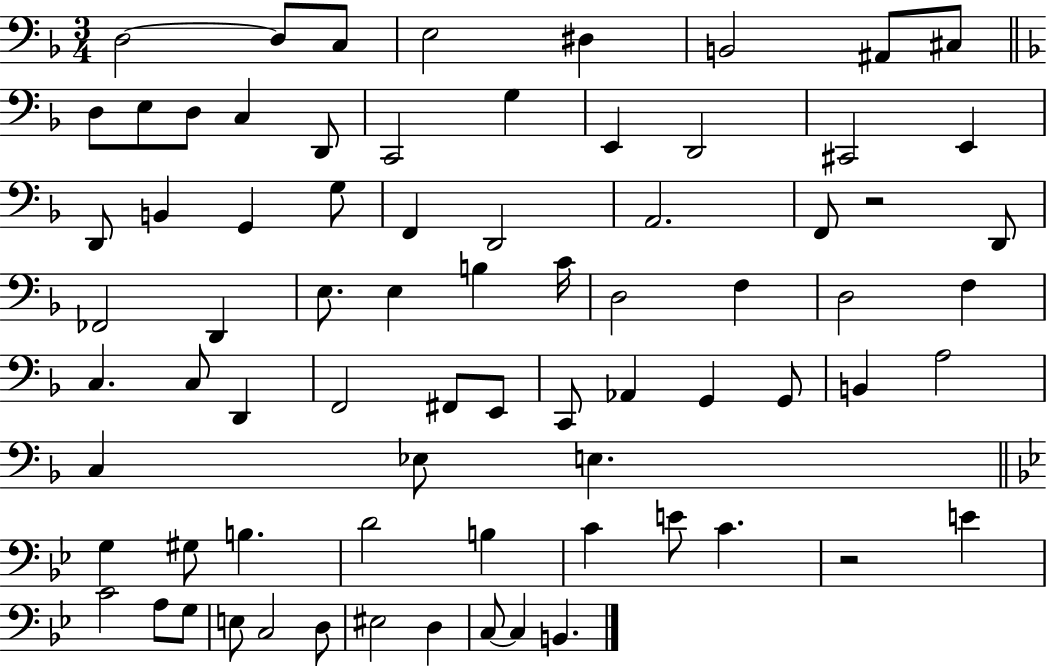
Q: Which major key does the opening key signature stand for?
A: F major